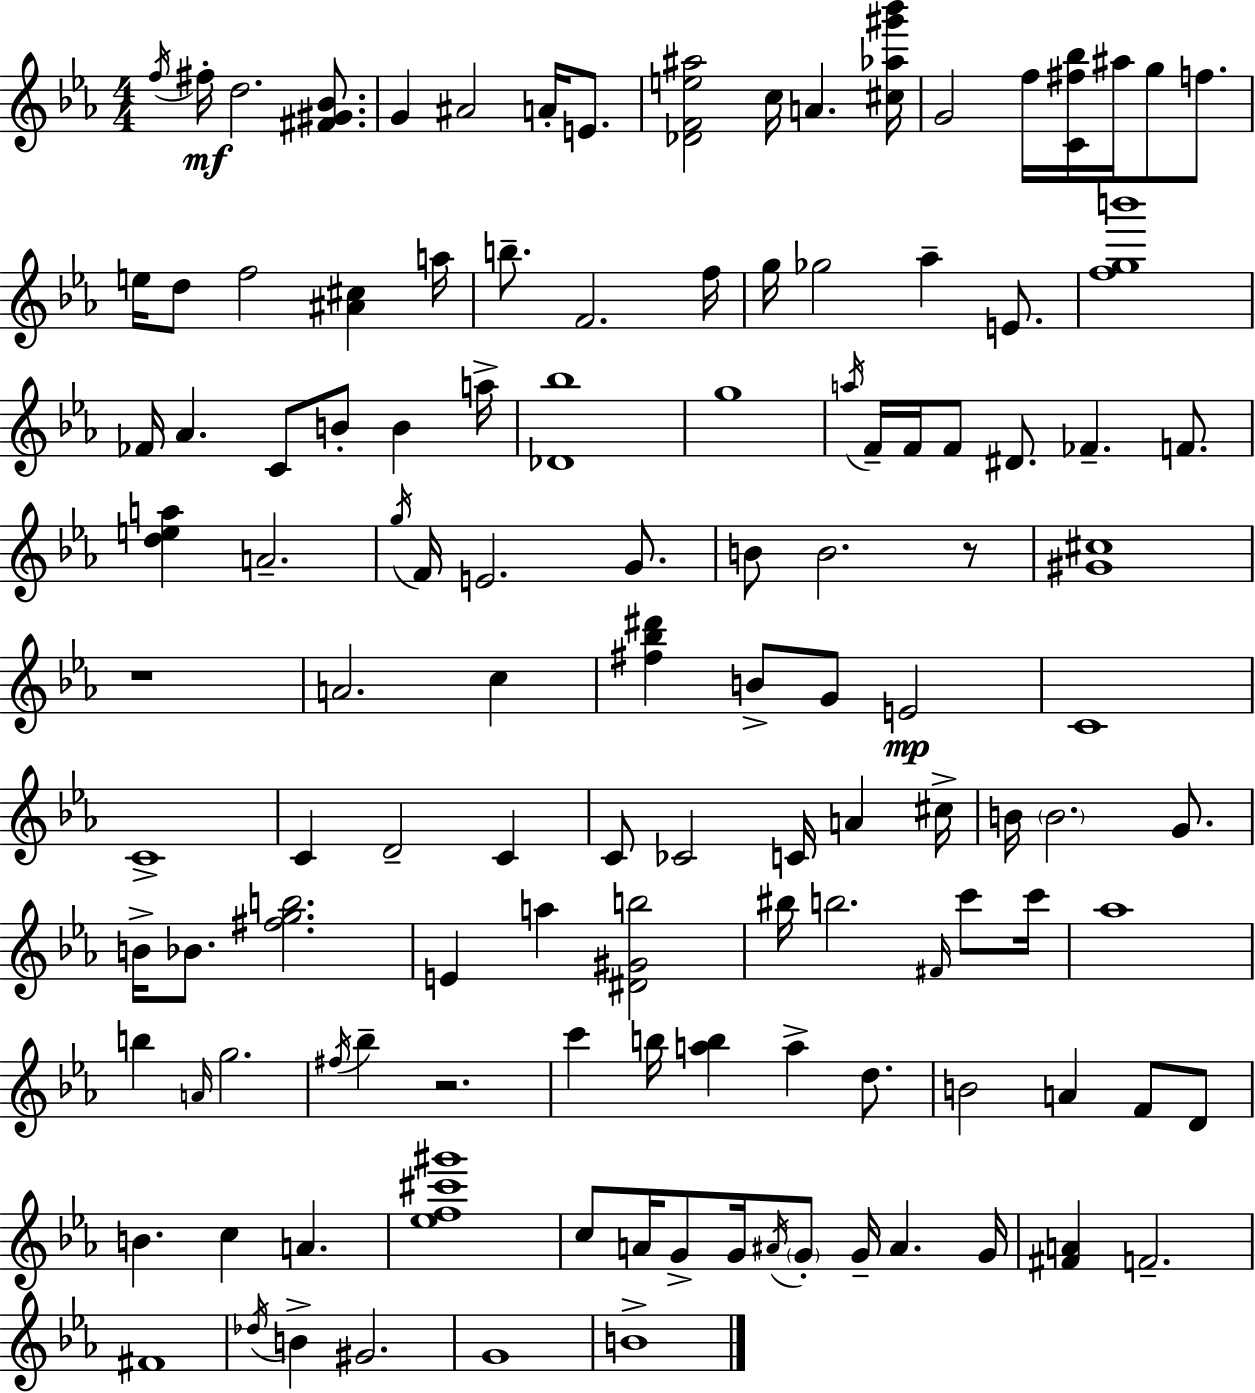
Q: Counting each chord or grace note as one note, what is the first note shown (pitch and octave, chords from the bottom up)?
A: F5